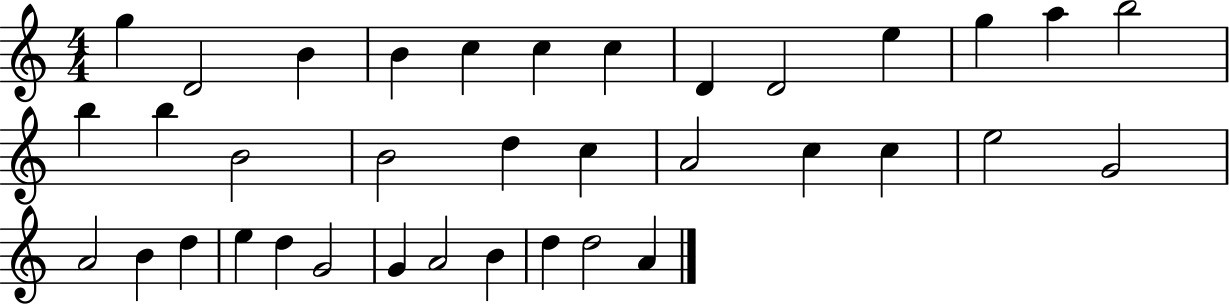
{
  \clef treble
  \numericTimeSignature
  \time 4/4
  \key c \major
  g''4 d'2 b'4 | b'4 c''4 c''4 c''4 | d'4 d'2 e''4 | g''4 a''4 b''2 | \break b''4 b''4 b'2 | b'2 d''4 c''4 | a'2 c''4 c''4 | e''2 g'2 | \break a'2 b'4 d''4 | e''4 d''4 g'2 | g'4 a'2 b'4 | d''4 d''2 a'4 | \break \bar "|."
}